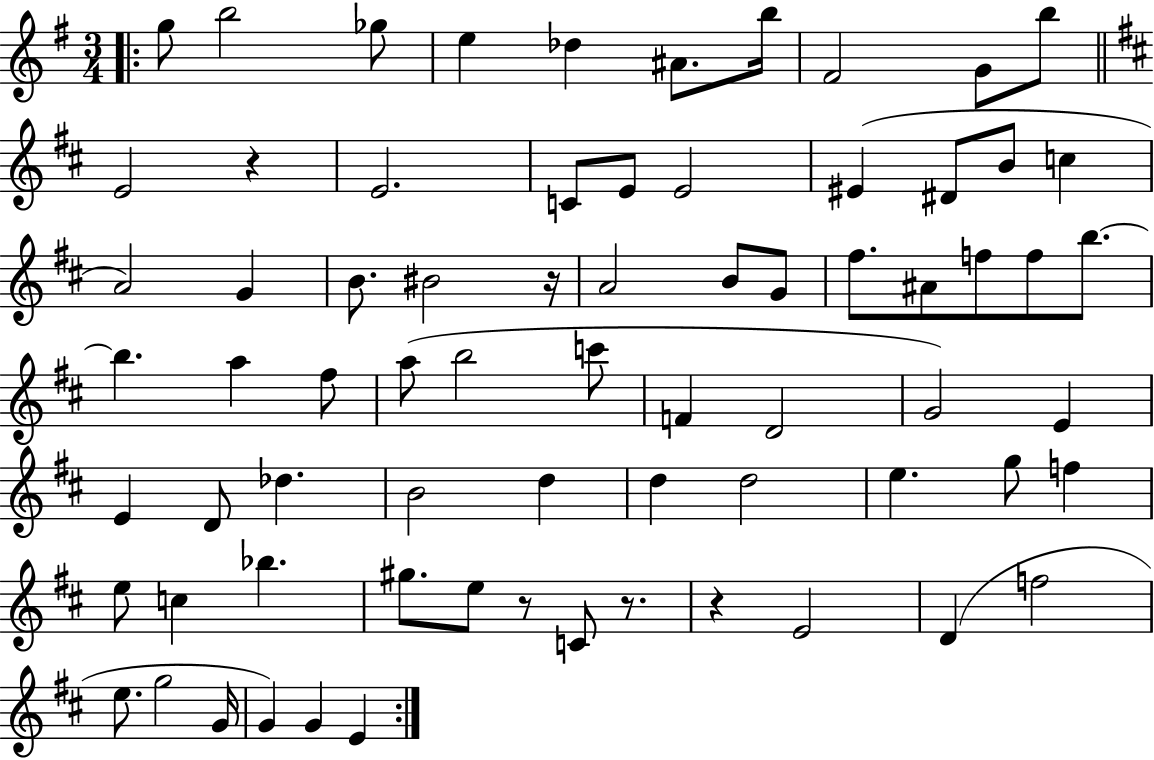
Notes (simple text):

G5/e B5/h Gb5/e E5/q Db5/q A#4/e. B5/s F#4/h G4/e B5/e E4/h R/q E4/h. C4/e E4/e E4/h E#4/q D#4/e B4/e C5/q A4/h G4/q B4/e. B#4/h R/s A4/h B4/e G4/e F#5/e. A#4/e F5/e F5/e B5/e. B5/q. A5/q F#5/e A5/e B5/h C6/e F4/q D4/h G4/h E4/q E4/q D4/e Db5/q. B4/h D5/q D5/q D5/h E5/q. G5/e F5/q E5/e C5/q Bb5/q. G#5/e. E5/e R/e C4/e R/e. R/q E4/h D4/q F5/h E5/e. G5/h G4/s G4/q G4/q E4/q